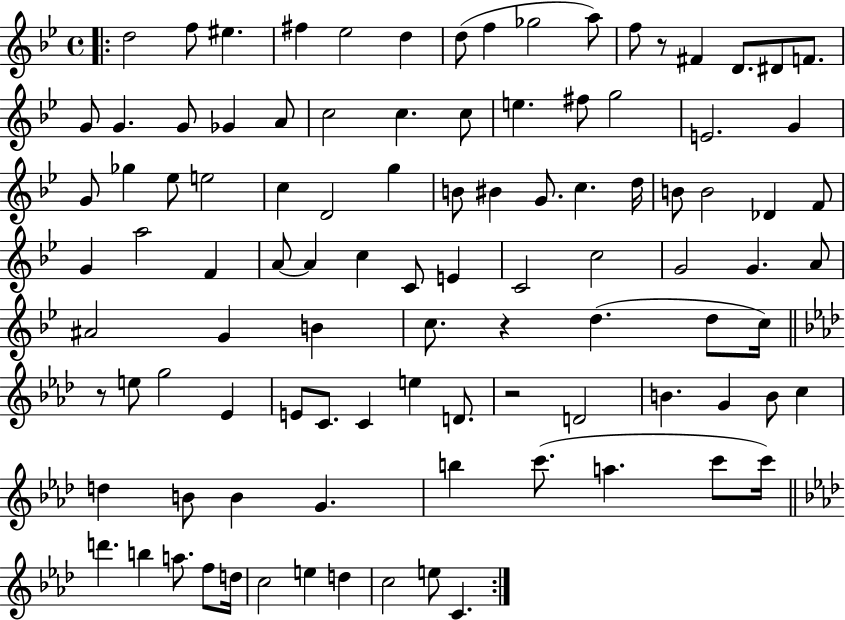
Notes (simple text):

D5/h F5/e E#5/q. F#5/q Eb5/h D5/q D5/e F5/q Gb5/h A5/e F5/e R/e F#4/q D4/e. D#4/e F4/e. G4/e G4/q. G4/e Gb4/q A4/e C5/h C5/q. C5/e E5/q. F#5/e G5/h E4/h. G4/q G4/e Gb5/q Eb5/e E5/h C5/q D4/h G5/q B4/e B#4/q G4/e. C5/q. D5/s B4/e B4/h Db4/q F4/e G4/q A5/h F4/q A4/e A4/q C5/q C4/e E4/q C4/h C5/h G4/h G4/q. A4/e A#4/h G4/q B4/q C5/e. R/q D5/q. D5/e C5/s R/e E5/e G5/h Eb4/q E4/e C4/e. C4/q E5/q D4/e. R/h D4/h B4/q. G4/q B4/e C5/q D5/q B4/e B4/q G4/q. B5/q C6/e. A5/q. C6/e C6/s D6/q. B5/q A5/e. F5/e D5/s C5/h E5/q D5/q C5/h E5/e C4/q.